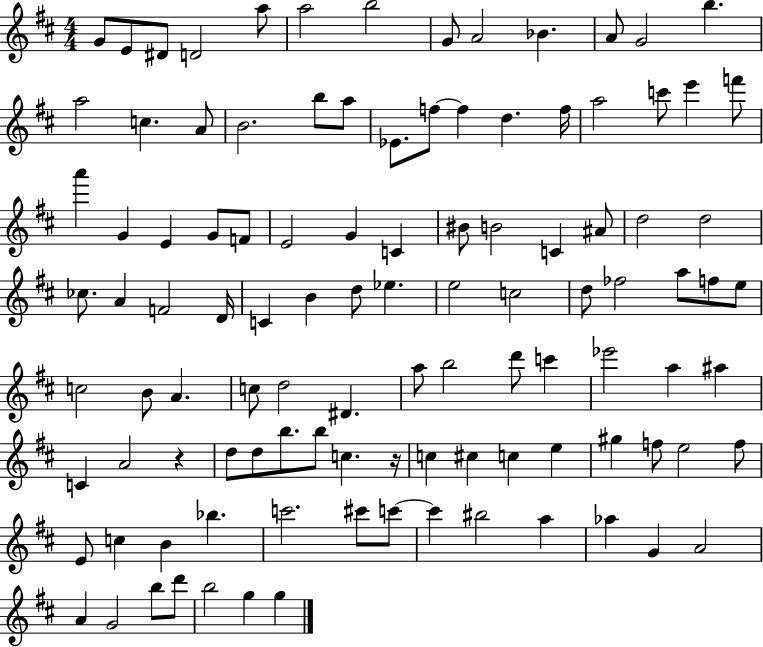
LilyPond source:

{
  \clef treble
  \numericTimeSignature
  \time 4/4
  \key d \major
  g'8 e'8 dis'8 d'2 a''8 | a''2 b''2 | g'8 a'2 bes'4. | a'8 g'2 b''4. | \break a''2 c''4. a'8 | b'2. b''8 a''8 | ees'8. f''8~ f''4 d''4. f''16 | a''2 c'''8 e'''4 f'''8 | \break a'''4 g'4 e'4 g'8 f'8 | e'2 g'4 c'4 | bis'8 b'2 c'4 ais'8 | d''2 d''2 | \break ces''8. a'4 f'2 d'16 | c'4 b'4 d''8 ees''4. | e''2 c''2 | d''8 fes''2 a''8 f''8 e''8 | \break c''2 b'8 a'4. | c''8 d''2 dis'4. | a''8 b''2 d'''8 c'''4 | ees'''2 a''4 ais''4 | \break c'4 a'2 r4 | d''8 d''8 b''8. b''8 c''4. r16 | c''4 cis''4 c''4 e''4 | gis''4 f''8 e''2 f''8 | \break e'8 c''4 b'4 bes''4. | c'''2. cis'''8 c'''8~ | c'''4 bis''2 a''4 | aes''4 g'4 a'2 | \break a'4 g'2 b''8 d'''8 | b''2 g''4 g''4 | \bar "|."
}